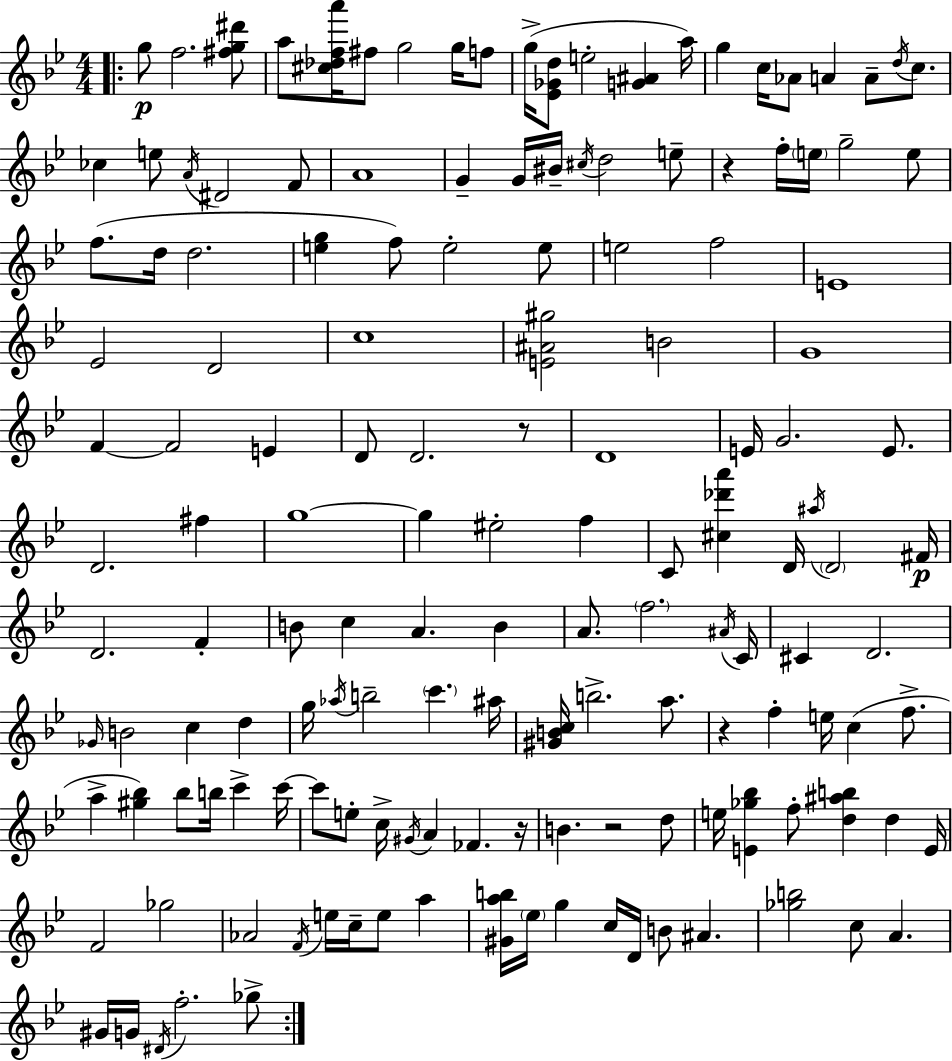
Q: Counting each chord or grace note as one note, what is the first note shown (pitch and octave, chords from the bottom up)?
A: G5